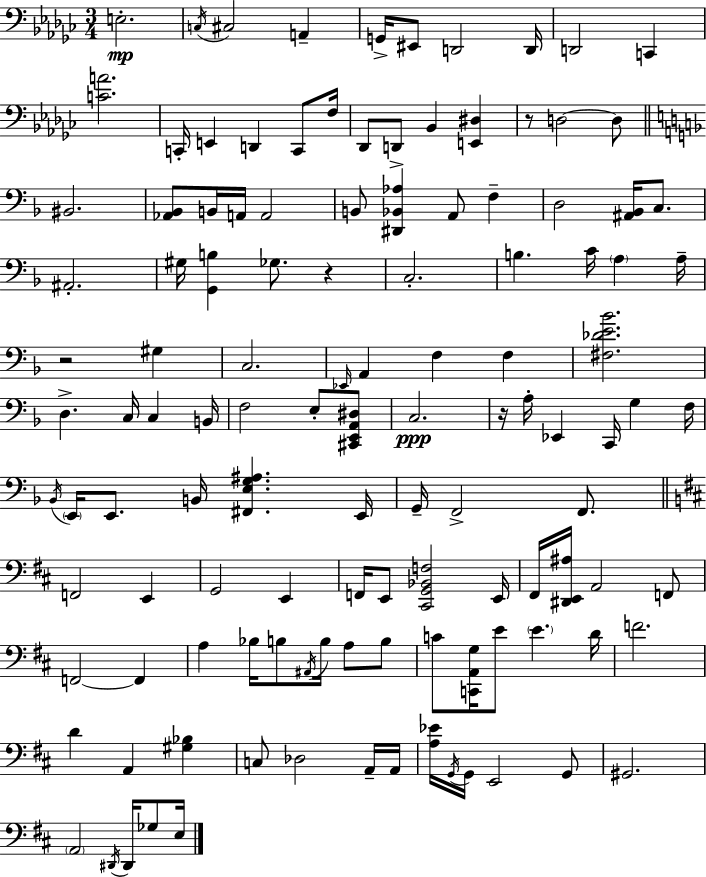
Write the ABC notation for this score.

X:1
T:
M:3/4
L:1/8
K:Ebm clef=bass
!mp!.=E,6 | {/=C,/2} ^C,4 !tenuto!=A,,2 | !accent!=G,,/2 ^E,, =D,,4 =D,,/2 | =D,,4 =C,,2 |
[=C=A]6 | .=C,,/2 =E,,2 =D,,2 =C,, F,/2 | D,, !accent!=D,, B,,2 [=E,,^D,]2 | z =D,4- =D, ||
K:Dm clef=bass
^B,,6 | [_A,,B,,] =B,,/2 =A,,/2 =A,,4 | =B,, [^D,,_B,,_A,]2 =A,, !tenuto!F,2 | D,4 [^A,,B,,]/2 C,3/2 |
.^A,,6 | ^G,/2 [=G,,=B,]2 _G,3/2 z2 | .C,6 | =B,3 C/2 A,2 !tenuto!A,/2 |
z4 ^G,2 | C,6 | {_E,,/2} A,,2 F,2 F,2 | [^F,_DEB]6 |
!accent!D,3 C,/2 C,2 =B,,/2 | F,4 .E, [^C,,E,,A,,^D,] | !ppp!C,6 | z/2 .A,/2 _E,,2 C,,/2 G,2 F,/2 |
{/B,,/2} E,,/2 E,,3/2 =B,,/2 [^F,,E,G,^A,]3 E,,/2 | !tenuto!G,,/2 !accent!F,,4 F,,3/2 ||
K:D clef=bass
=F,,4 E,,2 | G,,4 E,,2 | =F,,/2 E,, [C,,G,,_B,,=F,]4 E,,/2 | F,,/2 [^D,,E,,^A,]/2 =A,,4 =F,, |
=F,,4- =F,,2 | A,2 _B,/2 =B, {/^A,,/2} =B,/2 =A, =B, | =C [=C,,A,,G,]/2 E E3 D/2 | =F6 |
D2 A,,2 [^G,_B,]2 | =C, _D,4 !tenuto!A,,/2 A,,/2 | [A,_E]/2 {/G,,/2} G,,/2 =E,,4 G,, | ^G,,6 |
A,,4 {/^D,,/2} ^D,,/2 _G, E,/2 |]